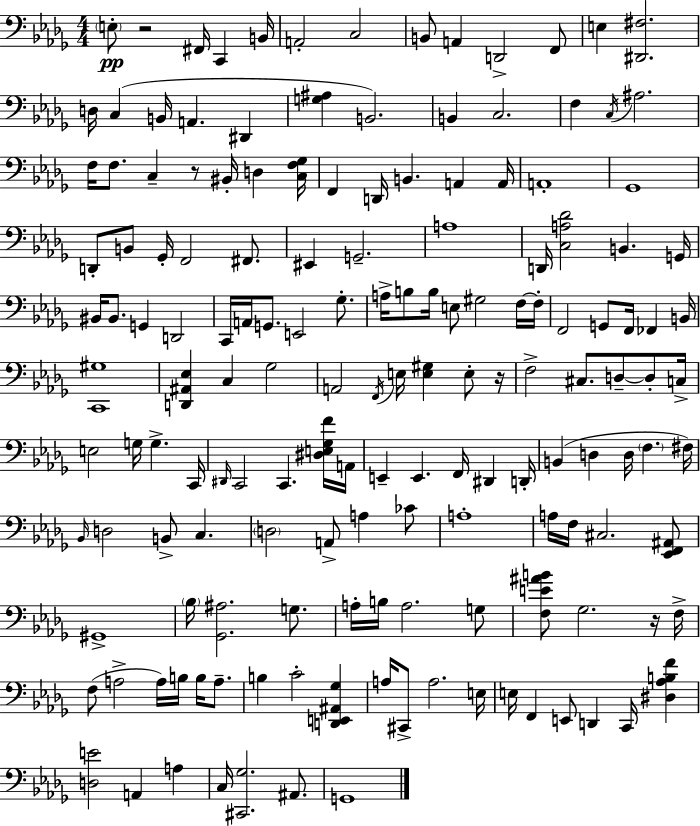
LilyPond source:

{
  \clef bass
  \numericTimeSignature
  \time 4/4
  \key bes \minor
  \parenthesize e8-.\pp r2 fis,16 c,4 b,16 | a,2-. c2 | b,8 a,4 d,2-> f,8 | e4 <dis, fis>2. | \break d16 c4( b,16 a,4. dis,4 | <g ais>4 b,2.) | b,4 c2. | f4 \acciaccatura { c16 } ais2. | \break f16 f8. c4-- r8 bis,16-. d4 <c f ges>16 | f,4 d,16 b,4. a,4 a,16 | a,1-. | ges,1 | \break d,8-. b,8 ges,16-. f,2 fis,8. | eis,4 g,2.-- | a1 | d,16 <c a des'>2 b,4. g,16 | \break bis,16 bis,8. g,4 d,2 | c,16 a,16 g,8. e,2 ges8.-. | a16-> b8 b16 e8 gis2 f16~ f16-. | f,2 g,8 f,16 fes,4 b,16 | \break <c, gis>1 | <d, ais, ees>4 c4 ges2 | a,2 \acciaccatura { f,16 } e16 <e gis>4 e8-. r16 | f2-> cis8. d8--~ d8-. c16-> | \break e2 g16 g4.-> c,16 | \grace { dis,16 } c,2 c,4. <dis e ges f'>16 a,16 | e,4-- e,4. f,16 dis,4 d,16-. | b,4( d4 d16 \parenthesize f4. fis16) | \break \grace { bes,16 } d2 b,8-> c4. | \parenthesize d2 a,8-> a4 ces'8 | a1-. | a16 f16 cis2. <ees, f, ais,>8 | \break gis,1-> | \parenthesize bes16 <ges, ais>2. g8. | a16-. b16 a2. g8 | <f e' ais' b'>8 ges2. r16 f16-> | \break f8( a2-> a16) b16 b16 a8.-- | b4 c'2-. <d, e, ais, ges>4 | a16 cis,8-> a2. e16 | e16 f,4 e,8 d,4 c,16 <dis aes b f'>4 | \break <d e'>2 a,4 a4 | c16 <cis, ges>2. ais,8. | g,1 | \bar "|."
}